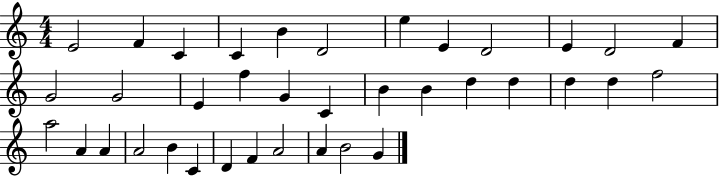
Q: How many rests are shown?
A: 0